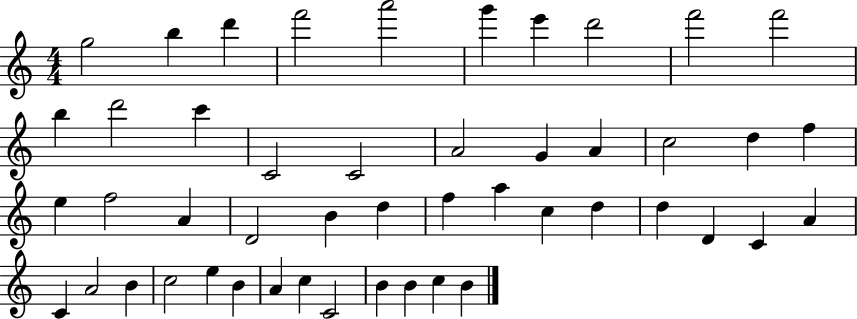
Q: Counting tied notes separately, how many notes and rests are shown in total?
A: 48